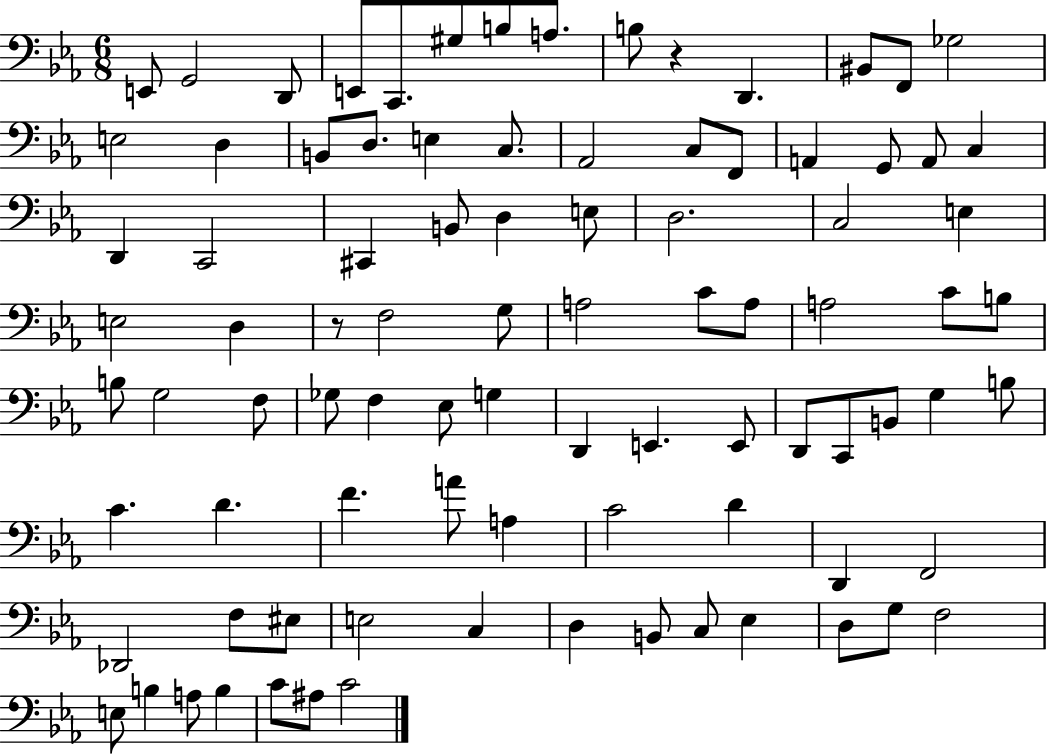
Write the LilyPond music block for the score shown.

{
  \clef bass
  \numericTimeSignature
  \time 6/8
  \key ees \major
  e,8 g,2 d,8 | e,8 c,8. gis8 b8 a8. | b8 r4 d,4. | bis,8 f,8 ges2 | \break e2 d4 | b,8 d8. e4 c8. | aes,2 c8 f,8 | a,4 g,8 a,8 c4 | \break d,4 c,2 | cis,4 b,8 d4 e8 | d2. | c2 e4 | \break e2 d4 | r8 f2 g8 | a2 c'8 a8 | a2 c'8 b8 | \break b8 g2 f8 | ges8 f4 ees8 g4 | d,4 e,4. e,8 | d,8 c,8 b,8 g4 b8 | \break c'4. d'4. | f'4. a'8 a4 | c'2 d'4 | d,4 f,2 | \break des,2 f8 eis8 | e2 c4 | d4 b,8 c8 ees4 | d8 g8 f2 | \break e8 b4 a8 b4 | c'8 ais8 c'2 | \bar "|."
}